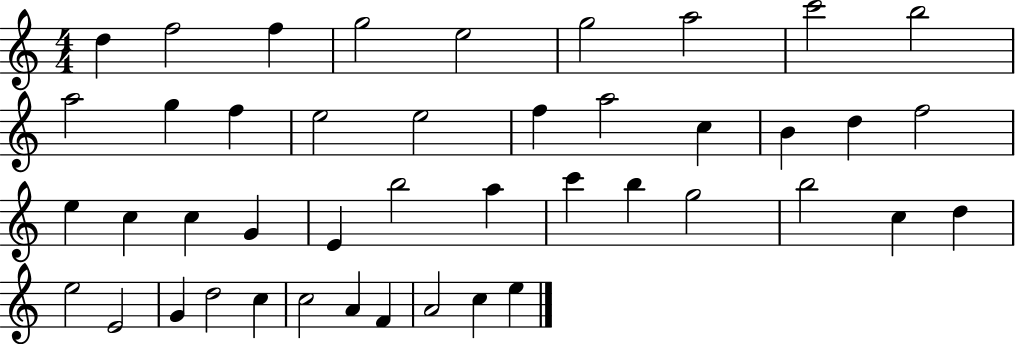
{
  \clef treble
  \numericTimeSignature
  \time 4/4
  \key c \major
  d''4 f''2 f''4 | g''2 e''2 | g''2 a''2 | c'''2 b''2 | \break a''2 g''4 f''4 | e''2 e''2 | f''4 a''2 c''4 | b'4 d''4 f''2 | \break e''4 c''4 c''4 g'4 | e'4 b''2 a''4 | c'''4 b''4 g''2 | b''2 c''4 d''4 | \break e''2 e'2 | g'4 d''2 c''4 | c''2 a'4 f'4 | a'2 c''4 e''4 | \break \bar "|."
}